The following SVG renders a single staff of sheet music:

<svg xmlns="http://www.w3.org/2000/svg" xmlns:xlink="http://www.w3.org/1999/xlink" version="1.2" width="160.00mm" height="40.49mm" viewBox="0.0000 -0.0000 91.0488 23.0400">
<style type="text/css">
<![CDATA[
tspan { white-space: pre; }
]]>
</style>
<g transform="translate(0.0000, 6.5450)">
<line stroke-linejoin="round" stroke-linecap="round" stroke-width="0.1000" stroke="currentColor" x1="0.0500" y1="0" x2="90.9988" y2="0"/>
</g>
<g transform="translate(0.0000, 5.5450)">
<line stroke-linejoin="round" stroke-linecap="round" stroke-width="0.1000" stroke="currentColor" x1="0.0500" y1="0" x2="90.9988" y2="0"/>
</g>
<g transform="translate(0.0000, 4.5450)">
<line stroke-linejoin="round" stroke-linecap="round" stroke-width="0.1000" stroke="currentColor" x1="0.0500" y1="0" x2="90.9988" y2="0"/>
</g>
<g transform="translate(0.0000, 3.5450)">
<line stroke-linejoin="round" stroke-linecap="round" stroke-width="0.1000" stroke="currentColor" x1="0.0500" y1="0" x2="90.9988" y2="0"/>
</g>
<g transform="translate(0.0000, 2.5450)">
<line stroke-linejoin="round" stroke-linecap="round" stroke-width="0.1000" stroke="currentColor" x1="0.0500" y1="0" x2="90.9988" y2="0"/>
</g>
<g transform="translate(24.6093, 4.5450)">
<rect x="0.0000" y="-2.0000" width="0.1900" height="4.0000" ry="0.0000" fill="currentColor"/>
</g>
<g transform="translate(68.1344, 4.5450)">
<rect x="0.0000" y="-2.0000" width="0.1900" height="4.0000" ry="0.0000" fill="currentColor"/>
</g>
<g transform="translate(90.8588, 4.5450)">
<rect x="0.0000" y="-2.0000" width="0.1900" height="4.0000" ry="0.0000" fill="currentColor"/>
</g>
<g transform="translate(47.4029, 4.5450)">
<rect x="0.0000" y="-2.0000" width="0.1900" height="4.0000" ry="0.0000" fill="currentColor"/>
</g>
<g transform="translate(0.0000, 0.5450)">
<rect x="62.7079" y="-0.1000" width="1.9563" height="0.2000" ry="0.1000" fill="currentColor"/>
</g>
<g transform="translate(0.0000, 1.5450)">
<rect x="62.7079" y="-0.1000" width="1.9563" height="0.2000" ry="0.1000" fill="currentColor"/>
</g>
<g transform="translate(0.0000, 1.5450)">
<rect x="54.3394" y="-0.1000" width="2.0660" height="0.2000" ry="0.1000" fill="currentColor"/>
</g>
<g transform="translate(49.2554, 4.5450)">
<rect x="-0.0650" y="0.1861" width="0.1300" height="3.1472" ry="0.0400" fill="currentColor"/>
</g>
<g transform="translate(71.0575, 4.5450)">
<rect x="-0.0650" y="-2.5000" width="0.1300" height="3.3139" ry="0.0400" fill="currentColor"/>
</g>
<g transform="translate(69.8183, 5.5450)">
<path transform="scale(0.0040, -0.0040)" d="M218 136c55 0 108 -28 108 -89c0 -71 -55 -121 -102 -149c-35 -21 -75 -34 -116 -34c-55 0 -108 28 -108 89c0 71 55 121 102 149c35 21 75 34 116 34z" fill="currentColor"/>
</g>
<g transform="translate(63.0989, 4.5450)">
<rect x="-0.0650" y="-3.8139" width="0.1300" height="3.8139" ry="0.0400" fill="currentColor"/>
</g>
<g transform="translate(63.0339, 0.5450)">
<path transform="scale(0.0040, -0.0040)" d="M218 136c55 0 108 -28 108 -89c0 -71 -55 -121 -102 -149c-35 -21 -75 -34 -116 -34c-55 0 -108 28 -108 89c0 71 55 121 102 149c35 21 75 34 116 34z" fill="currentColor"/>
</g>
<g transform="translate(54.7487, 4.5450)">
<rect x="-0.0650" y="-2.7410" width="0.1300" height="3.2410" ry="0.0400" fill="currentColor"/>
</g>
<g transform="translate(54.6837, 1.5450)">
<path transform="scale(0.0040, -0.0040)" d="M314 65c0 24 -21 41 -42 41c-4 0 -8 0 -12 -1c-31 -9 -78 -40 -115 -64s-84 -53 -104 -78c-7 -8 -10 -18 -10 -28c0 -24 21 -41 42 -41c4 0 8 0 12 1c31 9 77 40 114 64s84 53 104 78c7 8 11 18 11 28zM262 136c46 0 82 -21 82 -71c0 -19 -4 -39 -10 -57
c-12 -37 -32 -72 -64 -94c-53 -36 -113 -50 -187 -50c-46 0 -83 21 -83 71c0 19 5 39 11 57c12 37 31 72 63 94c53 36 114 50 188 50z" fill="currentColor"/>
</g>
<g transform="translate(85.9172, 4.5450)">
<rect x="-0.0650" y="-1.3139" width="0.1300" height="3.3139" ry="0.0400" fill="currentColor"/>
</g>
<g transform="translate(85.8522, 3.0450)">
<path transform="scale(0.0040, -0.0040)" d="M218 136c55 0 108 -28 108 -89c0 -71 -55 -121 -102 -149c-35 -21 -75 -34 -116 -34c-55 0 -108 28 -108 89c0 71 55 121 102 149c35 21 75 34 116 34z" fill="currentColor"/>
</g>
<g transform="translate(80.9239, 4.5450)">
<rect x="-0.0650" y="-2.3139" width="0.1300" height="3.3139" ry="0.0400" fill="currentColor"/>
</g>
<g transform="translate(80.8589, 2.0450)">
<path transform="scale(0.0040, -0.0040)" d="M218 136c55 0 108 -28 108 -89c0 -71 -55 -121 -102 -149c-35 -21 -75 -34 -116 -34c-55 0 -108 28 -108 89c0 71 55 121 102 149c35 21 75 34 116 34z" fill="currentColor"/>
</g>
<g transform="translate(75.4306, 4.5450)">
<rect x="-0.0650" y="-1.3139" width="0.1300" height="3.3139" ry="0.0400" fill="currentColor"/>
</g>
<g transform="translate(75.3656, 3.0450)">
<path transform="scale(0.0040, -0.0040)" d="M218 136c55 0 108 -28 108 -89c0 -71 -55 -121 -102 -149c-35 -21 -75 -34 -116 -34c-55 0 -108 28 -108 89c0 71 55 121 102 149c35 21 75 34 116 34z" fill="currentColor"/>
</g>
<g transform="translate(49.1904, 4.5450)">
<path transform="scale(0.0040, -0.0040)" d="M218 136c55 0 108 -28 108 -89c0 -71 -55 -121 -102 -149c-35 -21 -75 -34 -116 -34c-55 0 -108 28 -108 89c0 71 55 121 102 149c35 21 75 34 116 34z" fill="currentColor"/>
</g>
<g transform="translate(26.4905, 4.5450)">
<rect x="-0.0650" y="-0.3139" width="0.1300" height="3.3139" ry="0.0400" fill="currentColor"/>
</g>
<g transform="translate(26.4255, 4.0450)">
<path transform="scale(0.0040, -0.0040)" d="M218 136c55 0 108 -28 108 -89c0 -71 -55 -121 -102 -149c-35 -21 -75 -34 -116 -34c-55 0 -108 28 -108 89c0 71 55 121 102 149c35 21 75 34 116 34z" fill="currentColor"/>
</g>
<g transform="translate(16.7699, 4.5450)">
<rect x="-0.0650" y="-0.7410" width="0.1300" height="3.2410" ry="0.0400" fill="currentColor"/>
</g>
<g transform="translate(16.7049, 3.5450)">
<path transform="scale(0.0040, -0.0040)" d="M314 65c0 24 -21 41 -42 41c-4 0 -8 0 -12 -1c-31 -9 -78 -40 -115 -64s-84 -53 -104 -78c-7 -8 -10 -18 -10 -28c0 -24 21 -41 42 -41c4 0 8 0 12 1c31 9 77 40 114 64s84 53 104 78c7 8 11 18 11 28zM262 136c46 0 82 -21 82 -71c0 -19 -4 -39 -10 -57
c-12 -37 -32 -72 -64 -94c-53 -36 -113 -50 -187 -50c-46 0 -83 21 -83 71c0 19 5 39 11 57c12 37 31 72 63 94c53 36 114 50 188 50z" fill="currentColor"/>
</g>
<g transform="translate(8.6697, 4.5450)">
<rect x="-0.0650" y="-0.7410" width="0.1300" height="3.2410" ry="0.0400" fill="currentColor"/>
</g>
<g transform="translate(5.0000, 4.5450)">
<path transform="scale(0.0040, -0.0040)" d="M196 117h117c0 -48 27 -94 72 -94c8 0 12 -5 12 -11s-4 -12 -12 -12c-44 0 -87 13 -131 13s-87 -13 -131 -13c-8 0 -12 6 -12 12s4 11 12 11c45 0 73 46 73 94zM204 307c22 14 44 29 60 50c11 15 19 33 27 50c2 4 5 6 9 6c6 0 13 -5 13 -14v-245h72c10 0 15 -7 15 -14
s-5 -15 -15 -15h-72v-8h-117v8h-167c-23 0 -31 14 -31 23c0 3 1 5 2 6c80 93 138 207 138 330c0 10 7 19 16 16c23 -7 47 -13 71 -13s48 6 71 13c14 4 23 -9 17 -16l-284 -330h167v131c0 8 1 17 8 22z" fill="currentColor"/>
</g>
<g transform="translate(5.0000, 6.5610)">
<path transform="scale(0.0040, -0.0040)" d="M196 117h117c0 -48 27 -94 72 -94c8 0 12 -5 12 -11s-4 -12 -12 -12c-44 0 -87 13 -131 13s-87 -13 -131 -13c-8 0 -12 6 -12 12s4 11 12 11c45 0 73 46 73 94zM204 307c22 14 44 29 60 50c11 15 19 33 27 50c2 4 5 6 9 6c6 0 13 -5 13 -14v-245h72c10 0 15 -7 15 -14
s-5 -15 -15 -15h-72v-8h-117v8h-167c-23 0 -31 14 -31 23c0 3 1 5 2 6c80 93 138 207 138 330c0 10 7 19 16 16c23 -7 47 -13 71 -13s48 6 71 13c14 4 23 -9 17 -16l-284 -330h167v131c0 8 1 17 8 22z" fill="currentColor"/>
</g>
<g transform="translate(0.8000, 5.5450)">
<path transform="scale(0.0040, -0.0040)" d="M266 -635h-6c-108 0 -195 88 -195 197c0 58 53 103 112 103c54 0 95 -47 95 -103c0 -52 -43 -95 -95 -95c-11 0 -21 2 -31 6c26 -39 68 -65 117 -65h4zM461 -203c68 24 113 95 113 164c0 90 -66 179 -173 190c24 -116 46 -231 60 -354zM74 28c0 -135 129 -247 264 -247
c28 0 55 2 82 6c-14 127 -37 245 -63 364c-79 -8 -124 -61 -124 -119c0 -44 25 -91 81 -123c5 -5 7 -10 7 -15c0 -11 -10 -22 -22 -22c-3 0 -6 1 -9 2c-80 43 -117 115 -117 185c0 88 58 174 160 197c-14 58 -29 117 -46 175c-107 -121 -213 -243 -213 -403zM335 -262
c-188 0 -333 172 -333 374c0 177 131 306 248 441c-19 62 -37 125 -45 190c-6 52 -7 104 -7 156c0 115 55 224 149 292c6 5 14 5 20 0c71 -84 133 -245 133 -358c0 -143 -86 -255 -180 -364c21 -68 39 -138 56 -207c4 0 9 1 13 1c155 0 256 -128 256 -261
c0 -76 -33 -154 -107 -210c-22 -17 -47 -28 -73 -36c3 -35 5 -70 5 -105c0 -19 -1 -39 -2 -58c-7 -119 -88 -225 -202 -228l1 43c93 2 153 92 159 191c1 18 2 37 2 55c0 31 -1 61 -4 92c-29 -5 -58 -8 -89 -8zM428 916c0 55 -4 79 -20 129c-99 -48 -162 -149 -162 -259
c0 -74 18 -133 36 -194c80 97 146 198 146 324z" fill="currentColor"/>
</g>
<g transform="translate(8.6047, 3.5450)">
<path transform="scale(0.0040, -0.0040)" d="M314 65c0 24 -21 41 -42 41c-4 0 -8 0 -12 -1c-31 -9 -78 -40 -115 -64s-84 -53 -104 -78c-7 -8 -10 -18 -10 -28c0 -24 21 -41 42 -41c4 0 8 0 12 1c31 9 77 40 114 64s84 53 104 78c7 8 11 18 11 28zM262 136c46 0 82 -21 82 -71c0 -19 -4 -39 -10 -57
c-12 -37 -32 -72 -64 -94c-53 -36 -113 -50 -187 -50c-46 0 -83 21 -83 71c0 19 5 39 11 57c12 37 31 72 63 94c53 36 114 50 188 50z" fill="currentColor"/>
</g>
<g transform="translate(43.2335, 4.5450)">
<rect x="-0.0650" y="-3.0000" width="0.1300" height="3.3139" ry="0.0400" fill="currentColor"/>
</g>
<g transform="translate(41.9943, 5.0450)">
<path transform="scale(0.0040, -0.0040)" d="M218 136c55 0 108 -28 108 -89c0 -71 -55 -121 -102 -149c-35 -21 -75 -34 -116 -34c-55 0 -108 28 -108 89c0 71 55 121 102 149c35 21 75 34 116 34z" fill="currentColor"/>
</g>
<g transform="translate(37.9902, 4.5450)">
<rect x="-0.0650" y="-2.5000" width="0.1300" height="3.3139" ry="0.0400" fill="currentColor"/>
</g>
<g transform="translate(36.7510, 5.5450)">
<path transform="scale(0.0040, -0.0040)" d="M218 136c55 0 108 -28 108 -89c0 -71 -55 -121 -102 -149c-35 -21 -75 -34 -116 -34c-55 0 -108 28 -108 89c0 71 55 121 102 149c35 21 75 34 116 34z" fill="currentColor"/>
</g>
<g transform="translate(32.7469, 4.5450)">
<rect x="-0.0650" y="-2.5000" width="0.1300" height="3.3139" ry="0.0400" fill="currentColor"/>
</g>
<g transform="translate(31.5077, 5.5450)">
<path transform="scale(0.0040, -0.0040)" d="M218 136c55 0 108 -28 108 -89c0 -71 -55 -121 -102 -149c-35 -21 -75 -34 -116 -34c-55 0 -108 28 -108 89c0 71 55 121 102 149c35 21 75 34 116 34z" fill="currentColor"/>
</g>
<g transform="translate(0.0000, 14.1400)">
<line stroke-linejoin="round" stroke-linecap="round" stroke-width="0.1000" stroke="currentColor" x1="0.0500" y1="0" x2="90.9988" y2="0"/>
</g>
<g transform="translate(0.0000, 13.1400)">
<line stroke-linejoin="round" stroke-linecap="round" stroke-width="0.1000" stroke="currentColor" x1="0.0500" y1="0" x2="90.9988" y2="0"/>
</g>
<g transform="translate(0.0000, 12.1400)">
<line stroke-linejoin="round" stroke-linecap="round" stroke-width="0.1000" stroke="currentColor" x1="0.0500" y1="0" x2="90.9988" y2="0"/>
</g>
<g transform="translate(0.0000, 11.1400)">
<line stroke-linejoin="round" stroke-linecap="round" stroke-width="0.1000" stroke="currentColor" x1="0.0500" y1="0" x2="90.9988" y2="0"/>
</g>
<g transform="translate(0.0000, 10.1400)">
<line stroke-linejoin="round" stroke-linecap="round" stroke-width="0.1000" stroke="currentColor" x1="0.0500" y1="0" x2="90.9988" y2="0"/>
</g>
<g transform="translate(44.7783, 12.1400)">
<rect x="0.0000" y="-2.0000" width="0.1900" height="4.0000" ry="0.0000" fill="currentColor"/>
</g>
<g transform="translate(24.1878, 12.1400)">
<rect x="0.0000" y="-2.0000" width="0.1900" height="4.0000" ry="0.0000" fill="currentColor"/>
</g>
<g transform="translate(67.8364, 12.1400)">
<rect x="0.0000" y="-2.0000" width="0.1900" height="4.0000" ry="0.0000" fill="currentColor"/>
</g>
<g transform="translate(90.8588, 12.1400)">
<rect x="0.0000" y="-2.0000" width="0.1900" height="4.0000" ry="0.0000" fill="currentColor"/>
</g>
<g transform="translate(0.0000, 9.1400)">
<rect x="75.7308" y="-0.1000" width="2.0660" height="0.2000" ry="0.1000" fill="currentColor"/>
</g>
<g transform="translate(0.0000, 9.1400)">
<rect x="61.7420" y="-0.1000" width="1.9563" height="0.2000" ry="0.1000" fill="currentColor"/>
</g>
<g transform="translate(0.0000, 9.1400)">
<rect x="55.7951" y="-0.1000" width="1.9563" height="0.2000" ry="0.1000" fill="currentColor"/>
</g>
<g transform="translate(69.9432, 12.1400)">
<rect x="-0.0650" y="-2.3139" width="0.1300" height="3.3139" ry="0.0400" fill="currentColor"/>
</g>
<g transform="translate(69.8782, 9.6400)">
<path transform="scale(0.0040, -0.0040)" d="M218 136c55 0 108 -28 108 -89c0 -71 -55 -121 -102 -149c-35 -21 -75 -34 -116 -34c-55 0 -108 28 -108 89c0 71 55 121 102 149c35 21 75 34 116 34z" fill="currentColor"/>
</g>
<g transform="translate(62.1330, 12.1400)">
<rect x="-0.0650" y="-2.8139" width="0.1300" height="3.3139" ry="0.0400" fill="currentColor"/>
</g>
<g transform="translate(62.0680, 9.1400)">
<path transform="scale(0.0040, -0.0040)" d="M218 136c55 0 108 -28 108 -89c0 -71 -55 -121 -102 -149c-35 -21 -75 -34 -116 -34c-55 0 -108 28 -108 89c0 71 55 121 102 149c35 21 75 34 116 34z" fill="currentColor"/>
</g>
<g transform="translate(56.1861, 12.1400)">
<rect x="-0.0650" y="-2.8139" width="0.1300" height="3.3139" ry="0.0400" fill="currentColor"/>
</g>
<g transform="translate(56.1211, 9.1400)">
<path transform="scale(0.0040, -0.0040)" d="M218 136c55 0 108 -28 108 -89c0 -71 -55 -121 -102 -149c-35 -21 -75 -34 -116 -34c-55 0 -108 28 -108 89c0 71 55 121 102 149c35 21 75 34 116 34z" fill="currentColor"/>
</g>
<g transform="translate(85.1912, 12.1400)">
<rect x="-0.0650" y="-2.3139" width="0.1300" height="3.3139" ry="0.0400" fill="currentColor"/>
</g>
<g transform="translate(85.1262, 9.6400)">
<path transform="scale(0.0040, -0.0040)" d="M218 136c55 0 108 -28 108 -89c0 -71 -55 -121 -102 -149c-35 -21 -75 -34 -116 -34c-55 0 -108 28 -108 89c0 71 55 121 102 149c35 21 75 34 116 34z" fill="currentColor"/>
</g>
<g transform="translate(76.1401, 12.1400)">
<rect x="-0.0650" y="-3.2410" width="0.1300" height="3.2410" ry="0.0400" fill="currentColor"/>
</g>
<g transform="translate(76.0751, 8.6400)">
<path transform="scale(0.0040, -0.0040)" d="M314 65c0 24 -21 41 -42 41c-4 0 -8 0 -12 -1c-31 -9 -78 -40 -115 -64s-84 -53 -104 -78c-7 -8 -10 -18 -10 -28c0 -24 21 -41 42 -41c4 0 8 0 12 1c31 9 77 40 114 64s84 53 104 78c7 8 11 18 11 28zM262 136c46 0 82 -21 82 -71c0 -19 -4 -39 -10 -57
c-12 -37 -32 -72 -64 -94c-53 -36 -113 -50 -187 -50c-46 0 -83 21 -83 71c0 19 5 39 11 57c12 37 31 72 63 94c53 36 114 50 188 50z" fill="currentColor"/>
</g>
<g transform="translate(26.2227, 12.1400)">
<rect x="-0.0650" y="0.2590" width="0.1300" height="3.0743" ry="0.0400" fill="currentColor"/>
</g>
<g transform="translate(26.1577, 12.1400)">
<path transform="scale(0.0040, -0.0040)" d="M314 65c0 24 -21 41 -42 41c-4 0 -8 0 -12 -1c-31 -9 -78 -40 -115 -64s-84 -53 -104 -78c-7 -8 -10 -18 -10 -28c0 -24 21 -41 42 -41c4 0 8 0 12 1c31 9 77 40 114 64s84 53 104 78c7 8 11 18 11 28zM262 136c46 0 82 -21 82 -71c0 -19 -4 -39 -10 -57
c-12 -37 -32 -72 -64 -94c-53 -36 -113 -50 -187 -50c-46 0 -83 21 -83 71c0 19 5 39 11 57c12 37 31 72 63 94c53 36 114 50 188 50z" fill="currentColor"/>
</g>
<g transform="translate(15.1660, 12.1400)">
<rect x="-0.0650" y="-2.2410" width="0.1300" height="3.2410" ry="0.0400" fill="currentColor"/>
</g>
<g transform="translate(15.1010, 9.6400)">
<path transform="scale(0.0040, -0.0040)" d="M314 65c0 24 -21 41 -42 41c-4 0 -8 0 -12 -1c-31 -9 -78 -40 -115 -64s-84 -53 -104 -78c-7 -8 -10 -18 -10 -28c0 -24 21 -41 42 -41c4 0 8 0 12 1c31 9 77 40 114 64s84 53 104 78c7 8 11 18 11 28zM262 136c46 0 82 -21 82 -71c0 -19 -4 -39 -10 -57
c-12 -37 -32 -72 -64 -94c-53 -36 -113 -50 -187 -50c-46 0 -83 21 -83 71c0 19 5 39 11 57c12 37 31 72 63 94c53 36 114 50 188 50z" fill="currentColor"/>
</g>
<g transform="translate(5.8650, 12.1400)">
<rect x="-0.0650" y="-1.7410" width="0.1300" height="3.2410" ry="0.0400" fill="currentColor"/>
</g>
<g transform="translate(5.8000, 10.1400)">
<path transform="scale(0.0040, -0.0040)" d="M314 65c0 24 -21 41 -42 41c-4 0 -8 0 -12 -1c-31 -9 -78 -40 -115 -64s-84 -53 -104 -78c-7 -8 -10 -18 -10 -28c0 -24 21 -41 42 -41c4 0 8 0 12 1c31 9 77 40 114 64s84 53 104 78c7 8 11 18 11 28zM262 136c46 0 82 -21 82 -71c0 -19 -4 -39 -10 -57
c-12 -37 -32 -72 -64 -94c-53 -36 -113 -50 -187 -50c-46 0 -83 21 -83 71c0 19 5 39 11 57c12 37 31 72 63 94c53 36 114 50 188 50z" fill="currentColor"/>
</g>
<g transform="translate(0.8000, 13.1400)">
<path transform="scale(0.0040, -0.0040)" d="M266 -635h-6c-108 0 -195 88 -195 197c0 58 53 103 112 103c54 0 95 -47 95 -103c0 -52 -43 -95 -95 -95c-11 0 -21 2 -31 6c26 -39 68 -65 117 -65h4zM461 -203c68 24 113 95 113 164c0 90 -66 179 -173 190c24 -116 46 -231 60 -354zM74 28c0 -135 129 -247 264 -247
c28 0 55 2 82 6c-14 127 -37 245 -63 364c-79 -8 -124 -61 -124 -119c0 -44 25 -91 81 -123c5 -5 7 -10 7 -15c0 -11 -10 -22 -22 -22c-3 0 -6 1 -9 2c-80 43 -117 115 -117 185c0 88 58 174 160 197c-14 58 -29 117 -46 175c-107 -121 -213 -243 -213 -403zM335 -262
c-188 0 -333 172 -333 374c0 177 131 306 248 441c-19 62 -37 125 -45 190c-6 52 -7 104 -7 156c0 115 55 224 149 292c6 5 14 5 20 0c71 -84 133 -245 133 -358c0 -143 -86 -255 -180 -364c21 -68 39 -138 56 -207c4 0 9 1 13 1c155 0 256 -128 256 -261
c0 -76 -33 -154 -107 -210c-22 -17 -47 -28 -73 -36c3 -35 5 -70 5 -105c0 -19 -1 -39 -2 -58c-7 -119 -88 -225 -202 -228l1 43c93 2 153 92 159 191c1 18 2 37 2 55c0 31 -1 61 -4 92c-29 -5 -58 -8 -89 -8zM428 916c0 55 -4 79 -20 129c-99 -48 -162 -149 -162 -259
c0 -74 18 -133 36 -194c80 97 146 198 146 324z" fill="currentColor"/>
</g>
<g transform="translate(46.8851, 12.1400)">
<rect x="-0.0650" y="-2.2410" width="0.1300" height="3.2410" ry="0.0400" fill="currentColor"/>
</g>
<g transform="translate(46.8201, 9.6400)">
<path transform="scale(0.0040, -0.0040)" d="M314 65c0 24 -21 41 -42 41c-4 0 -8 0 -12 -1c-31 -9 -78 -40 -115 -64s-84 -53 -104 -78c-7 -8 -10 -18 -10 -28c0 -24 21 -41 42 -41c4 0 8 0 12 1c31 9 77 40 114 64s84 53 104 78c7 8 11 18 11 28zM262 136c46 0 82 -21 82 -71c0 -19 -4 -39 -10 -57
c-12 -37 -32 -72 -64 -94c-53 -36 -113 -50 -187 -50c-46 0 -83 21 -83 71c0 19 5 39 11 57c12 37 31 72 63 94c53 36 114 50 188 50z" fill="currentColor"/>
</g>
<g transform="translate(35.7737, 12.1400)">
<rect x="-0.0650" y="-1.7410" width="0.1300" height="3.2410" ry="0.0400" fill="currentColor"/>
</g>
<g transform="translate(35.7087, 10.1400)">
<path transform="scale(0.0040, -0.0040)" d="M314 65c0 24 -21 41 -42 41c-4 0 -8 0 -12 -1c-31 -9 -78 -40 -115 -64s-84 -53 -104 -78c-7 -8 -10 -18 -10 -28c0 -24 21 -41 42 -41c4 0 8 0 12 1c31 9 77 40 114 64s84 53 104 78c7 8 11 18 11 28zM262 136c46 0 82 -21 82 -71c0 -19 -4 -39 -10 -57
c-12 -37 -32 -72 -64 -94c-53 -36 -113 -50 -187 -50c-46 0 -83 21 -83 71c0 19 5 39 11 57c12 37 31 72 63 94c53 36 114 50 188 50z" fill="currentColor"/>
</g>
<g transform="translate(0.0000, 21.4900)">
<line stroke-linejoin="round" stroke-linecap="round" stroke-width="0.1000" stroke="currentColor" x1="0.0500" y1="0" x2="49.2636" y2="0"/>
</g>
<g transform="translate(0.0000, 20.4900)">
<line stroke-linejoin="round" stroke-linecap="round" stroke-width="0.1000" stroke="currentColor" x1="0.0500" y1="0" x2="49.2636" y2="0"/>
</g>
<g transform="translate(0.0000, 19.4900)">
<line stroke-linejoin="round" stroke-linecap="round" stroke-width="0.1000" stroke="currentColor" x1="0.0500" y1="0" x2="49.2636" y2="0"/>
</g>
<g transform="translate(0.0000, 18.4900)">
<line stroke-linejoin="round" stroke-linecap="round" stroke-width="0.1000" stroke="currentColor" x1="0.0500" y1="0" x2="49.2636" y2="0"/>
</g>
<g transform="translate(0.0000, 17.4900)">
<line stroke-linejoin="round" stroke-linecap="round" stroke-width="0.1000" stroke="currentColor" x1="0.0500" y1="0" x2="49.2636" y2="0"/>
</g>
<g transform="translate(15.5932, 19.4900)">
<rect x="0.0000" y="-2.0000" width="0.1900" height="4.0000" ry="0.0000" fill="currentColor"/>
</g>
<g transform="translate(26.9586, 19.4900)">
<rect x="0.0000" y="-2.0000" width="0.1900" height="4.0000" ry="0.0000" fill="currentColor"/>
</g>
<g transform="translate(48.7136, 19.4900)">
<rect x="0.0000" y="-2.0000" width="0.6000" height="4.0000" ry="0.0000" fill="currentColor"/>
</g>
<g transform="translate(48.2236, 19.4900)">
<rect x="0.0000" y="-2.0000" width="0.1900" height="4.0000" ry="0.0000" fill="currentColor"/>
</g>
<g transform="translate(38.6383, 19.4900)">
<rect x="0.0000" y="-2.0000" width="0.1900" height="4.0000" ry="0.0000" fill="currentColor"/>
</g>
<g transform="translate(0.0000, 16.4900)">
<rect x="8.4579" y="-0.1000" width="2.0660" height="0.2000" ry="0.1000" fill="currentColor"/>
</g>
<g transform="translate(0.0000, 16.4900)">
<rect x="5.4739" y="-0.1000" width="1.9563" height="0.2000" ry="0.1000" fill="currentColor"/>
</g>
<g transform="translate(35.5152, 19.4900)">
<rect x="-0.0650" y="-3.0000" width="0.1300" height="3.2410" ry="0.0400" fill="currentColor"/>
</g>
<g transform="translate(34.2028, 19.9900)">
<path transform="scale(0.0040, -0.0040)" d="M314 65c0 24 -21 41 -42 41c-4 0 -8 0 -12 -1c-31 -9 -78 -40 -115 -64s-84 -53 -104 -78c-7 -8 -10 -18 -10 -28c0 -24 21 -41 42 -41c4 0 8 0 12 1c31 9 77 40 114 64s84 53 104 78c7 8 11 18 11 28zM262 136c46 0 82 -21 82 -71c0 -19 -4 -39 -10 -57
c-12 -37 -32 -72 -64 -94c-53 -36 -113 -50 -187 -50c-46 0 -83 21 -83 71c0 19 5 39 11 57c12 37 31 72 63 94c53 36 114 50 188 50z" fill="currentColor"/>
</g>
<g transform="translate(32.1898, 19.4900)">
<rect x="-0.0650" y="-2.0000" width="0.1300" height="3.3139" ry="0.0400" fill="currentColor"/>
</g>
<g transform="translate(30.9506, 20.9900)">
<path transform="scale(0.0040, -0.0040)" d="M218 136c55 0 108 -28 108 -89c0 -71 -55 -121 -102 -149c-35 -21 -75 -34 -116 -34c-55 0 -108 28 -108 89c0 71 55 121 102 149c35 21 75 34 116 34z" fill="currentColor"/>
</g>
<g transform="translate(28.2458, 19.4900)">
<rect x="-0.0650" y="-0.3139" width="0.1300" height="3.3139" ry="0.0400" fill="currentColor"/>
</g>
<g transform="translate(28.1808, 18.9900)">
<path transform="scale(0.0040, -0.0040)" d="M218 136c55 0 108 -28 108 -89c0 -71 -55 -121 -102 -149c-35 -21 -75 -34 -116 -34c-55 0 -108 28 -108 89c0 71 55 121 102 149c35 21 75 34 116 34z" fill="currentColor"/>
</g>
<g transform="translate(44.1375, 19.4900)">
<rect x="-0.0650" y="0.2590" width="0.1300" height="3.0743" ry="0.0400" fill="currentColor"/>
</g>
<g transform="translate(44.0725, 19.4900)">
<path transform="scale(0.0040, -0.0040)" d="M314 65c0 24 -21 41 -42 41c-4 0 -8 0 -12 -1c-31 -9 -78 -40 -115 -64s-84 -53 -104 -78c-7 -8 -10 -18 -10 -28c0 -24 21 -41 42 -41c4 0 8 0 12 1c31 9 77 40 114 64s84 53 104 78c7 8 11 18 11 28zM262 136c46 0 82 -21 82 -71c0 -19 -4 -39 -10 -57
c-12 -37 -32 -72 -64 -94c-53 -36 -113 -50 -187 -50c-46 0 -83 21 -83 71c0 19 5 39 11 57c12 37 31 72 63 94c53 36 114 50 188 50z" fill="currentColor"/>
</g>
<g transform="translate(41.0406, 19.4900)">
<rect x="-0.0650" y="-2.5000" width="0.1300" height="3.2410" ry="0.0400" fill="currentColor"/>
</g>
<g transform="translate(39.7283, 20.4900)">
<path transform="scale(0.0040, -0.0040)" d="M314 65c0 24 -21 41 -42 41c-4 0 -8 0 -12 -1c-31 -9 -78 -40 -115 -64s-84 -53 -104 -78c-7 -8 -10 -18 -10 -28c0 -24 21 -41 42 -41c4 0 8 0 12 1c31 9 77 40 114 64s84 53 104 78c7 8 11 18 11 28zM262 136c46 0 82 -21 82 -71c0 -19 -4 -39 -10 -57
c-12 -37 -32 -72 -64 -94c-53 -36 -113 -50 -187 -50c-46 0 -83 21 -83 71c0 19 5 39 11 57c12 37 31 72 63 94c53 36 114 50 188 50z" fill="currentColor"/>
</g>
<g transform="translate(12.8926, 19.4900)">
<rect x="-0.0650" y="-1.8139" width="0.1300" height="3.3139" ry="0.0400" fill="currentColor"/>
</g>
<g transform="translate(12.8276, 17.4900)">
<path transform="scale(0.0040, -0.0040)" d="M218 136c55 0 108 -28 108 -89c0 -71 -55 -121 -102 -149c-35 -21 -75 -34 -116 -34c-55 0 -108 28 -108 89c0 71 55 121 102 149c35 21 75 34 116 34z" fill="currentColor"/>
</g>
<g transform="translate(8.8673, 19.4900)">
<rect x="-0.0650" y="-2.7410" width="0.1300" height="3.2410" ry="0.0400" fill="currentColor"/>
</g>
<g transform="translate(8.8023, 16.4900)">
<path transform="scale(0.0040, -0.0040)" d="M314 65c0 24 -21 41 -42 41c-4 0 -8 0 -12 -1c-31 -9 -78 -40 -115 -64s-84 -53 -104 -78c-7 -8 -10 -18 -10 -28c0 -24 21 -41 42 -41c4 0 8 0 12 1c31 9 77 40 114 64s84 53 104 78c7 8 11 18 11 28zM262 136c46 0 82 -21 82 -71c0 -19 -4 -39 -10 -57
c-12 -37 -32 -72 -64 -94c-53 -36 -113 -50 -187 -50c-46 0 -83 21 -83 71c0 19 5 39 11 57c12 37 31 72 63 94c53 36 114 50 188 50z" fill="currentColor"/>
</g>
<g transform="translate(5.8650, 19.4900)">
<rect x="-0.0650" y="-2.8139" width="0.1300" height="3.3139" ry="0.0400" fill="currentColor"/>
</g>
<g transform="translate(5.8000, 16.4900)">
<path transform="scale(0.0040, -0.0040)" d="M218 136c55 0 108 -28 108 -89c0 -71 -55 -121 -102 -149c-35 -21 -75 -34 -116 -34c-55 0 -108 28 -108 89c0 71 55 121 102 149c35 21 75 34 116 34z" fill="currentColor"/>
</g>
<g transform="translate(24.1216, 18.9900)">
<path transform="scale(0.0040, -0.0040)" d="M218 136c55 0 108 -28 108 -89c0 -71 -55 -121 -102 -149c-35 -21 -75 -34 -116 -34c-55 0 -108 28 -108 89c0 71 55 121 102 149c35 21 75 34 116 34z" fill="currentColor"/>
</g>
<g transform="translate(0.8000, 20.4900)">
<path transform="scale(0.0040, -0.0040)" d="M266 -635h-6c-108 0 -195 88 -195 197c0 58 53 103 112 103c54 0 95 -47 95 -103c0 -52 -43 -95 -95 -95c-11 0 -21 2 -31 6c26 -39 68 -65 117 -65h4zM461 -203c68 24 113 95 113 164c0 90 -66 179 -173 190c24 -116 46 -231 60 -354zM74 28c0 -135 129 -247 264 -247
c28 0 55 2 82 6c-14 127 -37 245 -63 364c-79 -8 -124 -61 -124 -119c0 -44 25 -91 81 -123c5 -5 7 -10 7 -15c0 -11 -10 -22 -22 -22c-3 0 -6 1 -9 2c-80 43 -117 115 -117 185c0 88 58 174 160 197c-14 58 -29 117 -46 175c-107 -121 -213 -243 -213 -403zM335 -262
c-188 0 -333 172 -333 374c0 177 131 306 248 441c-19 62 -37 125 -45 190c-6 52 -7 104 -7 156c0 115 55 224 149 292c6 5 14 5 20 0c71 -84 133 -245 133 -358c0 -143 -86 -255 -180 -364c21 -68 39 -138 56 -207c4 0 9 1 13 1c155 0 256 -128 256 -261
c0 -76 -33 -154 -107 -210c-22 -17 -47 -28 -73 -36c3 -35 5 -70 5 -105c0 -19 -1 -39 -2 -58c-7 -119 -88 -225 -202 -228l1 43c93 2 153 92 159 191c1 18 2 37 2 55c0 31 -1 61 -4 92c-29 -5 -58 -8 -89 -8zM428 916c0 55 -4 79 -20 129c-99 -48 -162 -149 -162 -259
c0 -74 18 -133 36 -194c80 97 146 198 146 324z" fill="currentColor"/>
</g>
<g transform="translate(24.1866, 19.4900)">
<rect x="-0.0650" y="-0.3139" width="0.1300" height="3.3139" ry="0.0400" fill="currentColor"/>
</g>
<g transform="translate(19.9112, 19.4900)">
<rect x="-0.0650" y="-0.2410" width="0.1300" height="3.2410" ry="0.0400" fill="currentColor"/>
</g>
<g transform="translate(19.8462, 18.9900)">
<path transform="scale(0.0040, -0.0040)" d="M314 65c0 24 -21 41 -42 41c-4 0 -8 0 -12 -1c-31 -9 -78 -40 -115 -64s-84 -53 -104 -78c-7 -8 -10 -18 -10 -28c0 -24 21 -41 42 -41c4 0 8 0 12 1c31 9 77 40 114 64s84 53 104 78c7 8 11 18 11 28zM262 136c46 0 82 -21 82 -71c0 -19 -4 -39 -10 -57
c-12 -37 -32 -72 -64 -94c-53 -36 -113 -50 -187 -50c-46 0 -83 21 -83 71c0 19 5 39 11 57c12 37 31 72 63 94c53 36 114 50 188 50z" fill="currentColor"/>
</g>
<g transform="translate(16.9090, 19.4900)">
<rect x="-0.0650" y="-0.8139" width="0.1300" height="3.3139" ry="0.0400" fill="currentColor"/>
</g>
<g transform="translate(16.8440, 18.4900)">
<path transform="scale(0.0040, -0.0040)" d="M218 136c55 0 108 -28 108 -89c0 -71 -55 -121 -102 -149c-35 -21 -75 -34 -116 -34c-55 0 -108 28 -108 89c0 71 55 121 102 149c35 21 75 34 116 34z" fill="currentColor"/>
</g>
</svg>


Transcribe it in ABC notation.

X:1
T:
M:4/4
L:1/8
K:C
d4 d4 | c2 G2 G2 A2 | B2 a4 c'2 | G2 e2 g2 e2 |
f4 g4 | B4 f4 | g4 a2 a2 | g2 b4 g2 |
a2 a4 f2 | d2 c4 c2 | c2 F2 A4 | G4 B4 |]